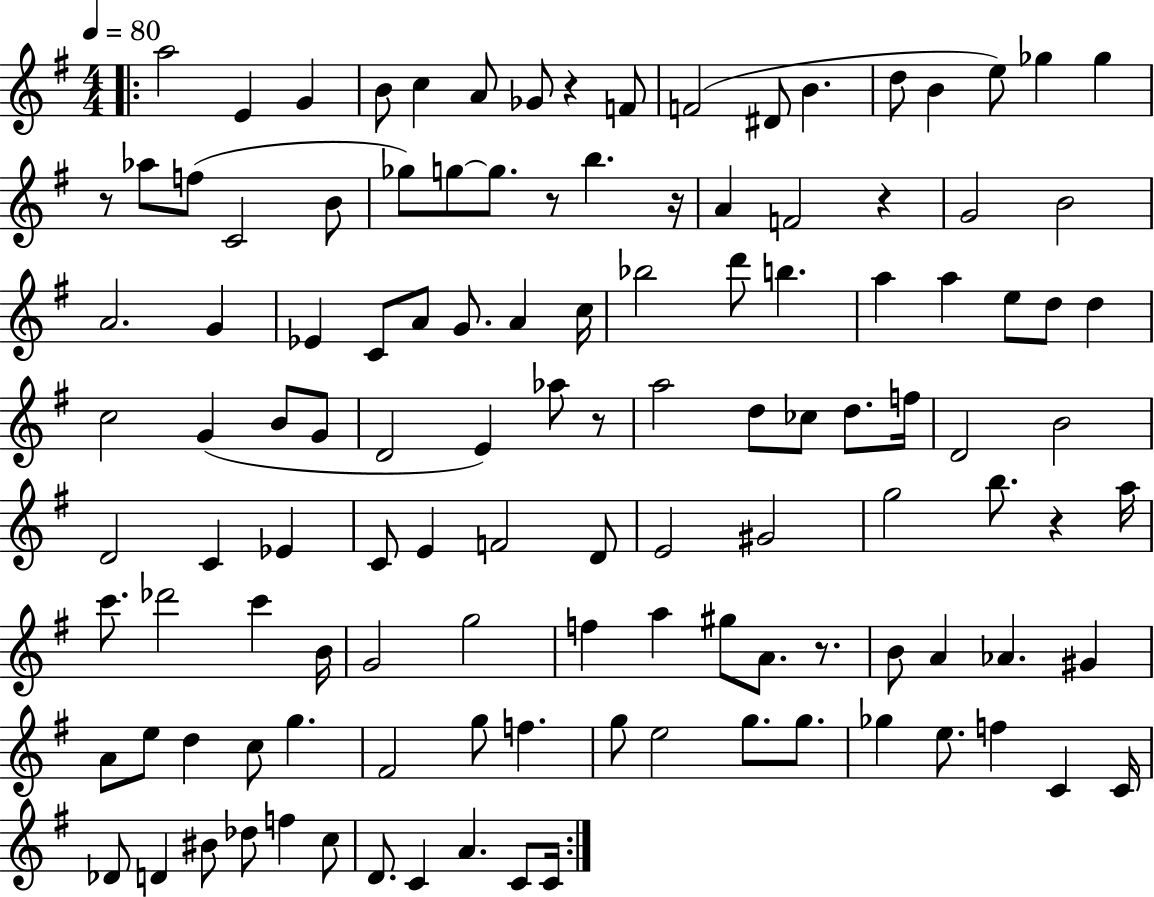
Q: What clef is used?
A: treble